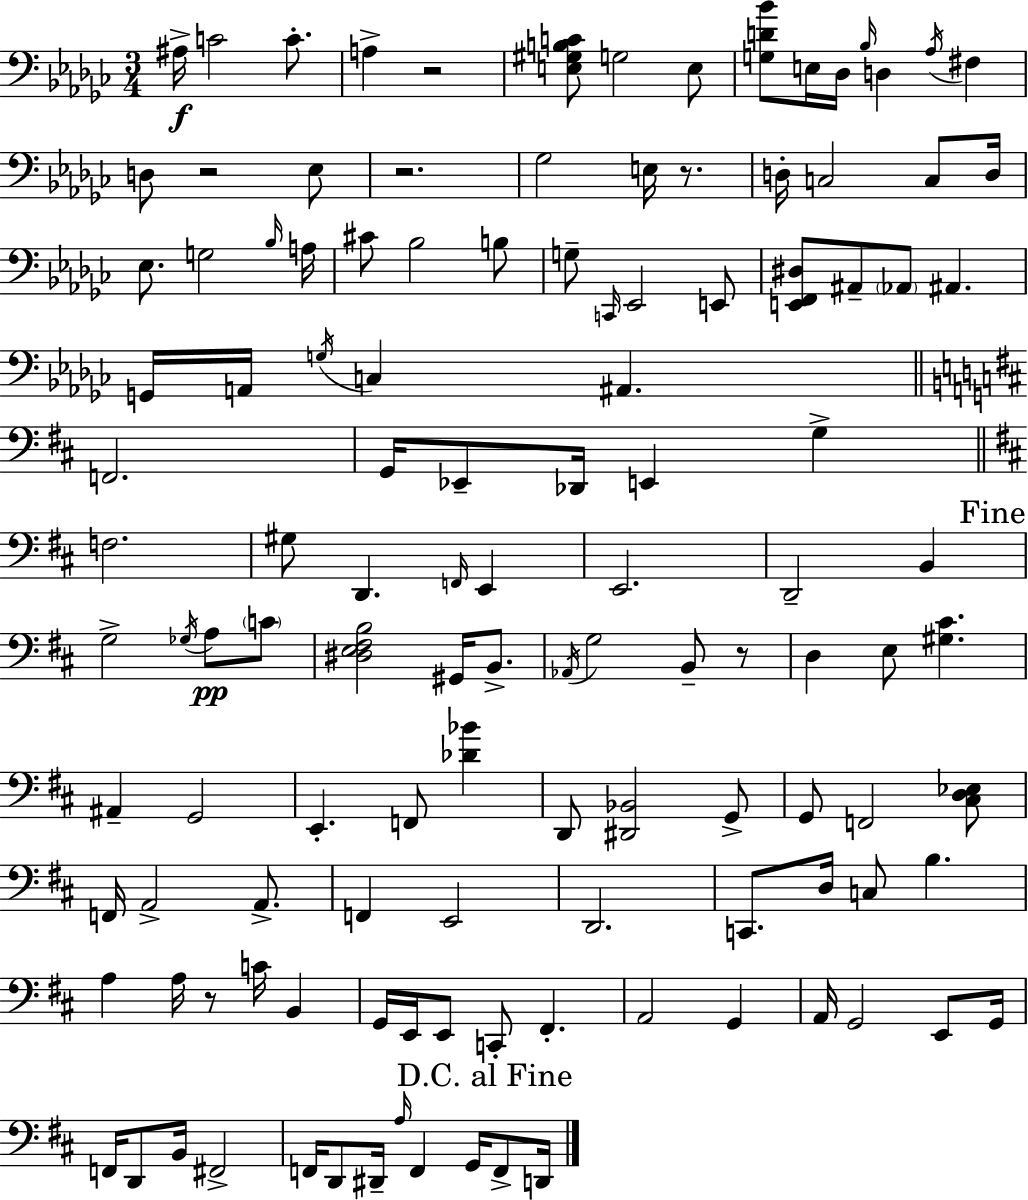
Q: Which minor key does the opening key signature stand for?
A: Eb minor